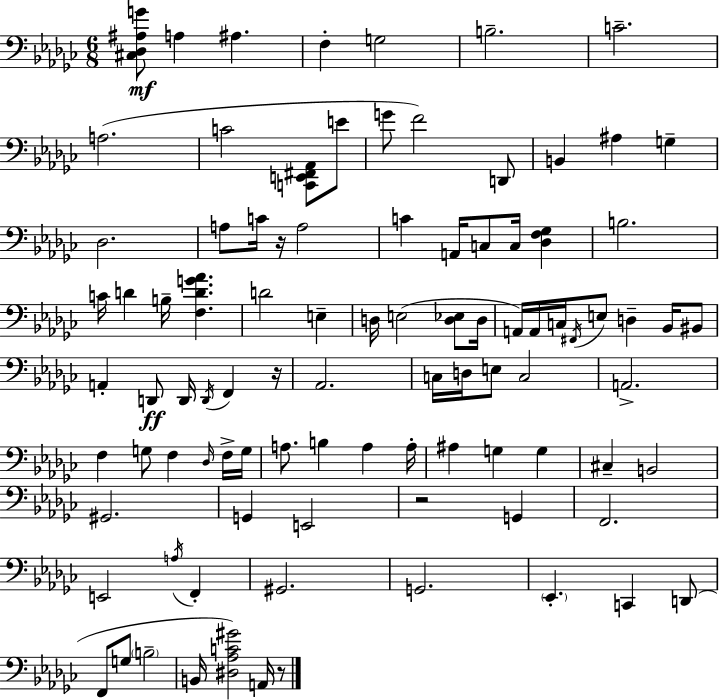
{
  \clef bass
  \numericTimeSignature
  \time 6/8
  \key ees \minor
  <cis des ais g'>8\mf a4 ais4. | f4-. g2 | b2.-- | c'2.-- | \break a2.( | c'2 <c, e, fis, aes,>8 e'8 | g'8 f'2) d,8 | b,4 ais4 g4-- | \break des2. | a8 c'16 r16 a2 | c'4 a,16 c8 c16 <des f ges>4 | b2. | \break c'16 d'4 b16-- <f d' g' aes'>4. | d'2 e4-- | d16 e2( <d ees>8 d16 | a,16) a,16 c16 \acciaccatura { fis,16 } e8 d4-- bes,16 bis,8 | \break a,4-. d,8\ff d,16 \acciaccatura { d,16 } f,4 r16 | aes,2. | c16 d16 e8 c2 | a,2.-> | \break f4 g8 f4 \grace { des16 } f16-> g16 | a8. b4 a4 a16-. | ais4 g4 g4 | cis4-- b,2 | \break gis,2. | g,4 e,2 | r2 g,4 | f,2. | \break e,2 \acciaccatura { a16 } f,4-. | gis,2. | g,2. | \parenthesize ees,4.-. c,4 d,8( | \break f,8 g8 \parenthesize b2-- | b,16 <dis aes c' gis'>2) a,16 r8 | \bar "|."
}